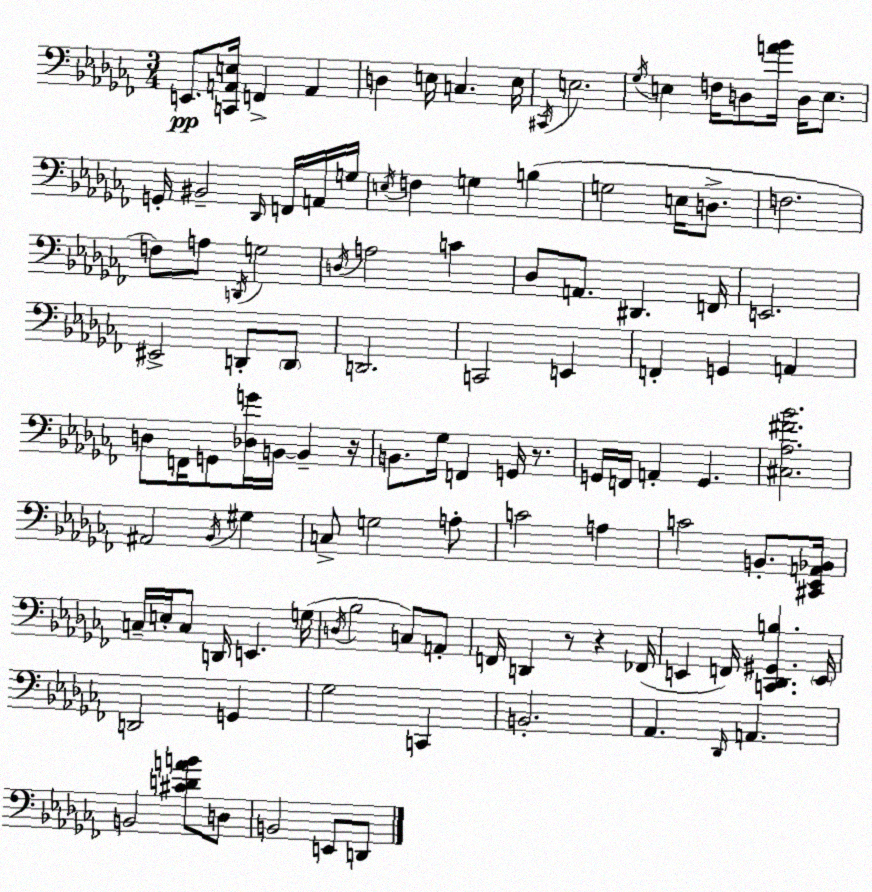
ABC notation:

X:1
T:
M:3/4
L:1/8
K:Abm clef=bass
!pp!=E,,3/2 [=C,,=A,,=E,]/2 !accent!=F,,2 =A,,2 | =D,2 =E,/2 =C,3 =E,/2 | {/^C,,/2} =E,6 | {/G,/2} =E,2 =F,/2 =D, [=AB]/2 =D,/2 =E,3/2 |
.=G,,/2 !tenuto!^B,,4 {D,,/2} =F,,/2 =A,,/2 =G,/2 | {/=E,/2} =F,2 =G,2 (=B,2 | =G,4 =E,/2 !accent!=D,3/2 | =F,6 |
=F,) =A, {/=D,,/2} =G,4 | {/=D,/2} =A,4 =C2 | D, =A,,3/2 ^D,,3 =F,,/2 | =E,,6 |
!accent!^E,,4 .=D,, =D,, | =D,,6 | =C,,4 =E,,2 | .=F,,2 =G,,2 =A,,2 |
=D, =F,,/2 =G,, [_D,=G]/2 =B,,/2- !tenuto!=B,,2 z/2 | =B,,3/2 G,/2 =F,,2 =G,,/2 z3/2 | =G,,/2 =F,,/2 .=A,,2 =G,,3 | [^C,A,^FB]6 |
^A,,4 {/B,,/2} ^G,2 | !accent!=C, =G,4 .=A, | =C4 =A,2 | =C4 .=B,,3/2 [^C,,E,,=A,,_B,,]/2 |
!tenuto!=C,/2 .=E,/2 =C, =D,,/2 =E,,3 (=G,/2 | {/=D,/2} B,4 =C,) .=A,, | =F,,/2 =D,,2 z z2 (_F,,/2 | =E,,2 =F,,/2) [=C,,D,,^G,,=B,]3 =E,,/2 |
=D,,4 =G,,2 | G,4 =C,,2 | .=B,,6 | A,,3 {D,,/2} =A,,3 |
=B,,4 [^C=D=A=B] =D, | =B,,4 =E,, =D,, |]